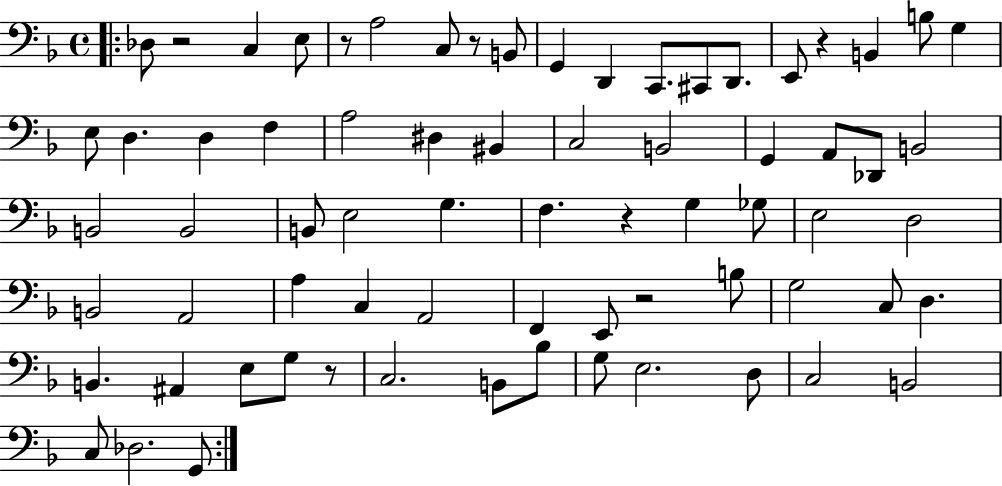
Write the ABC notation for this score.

X:1
T:
M:C
L:1/8
K:F clef=bass
|: _D, z4 C,2 E, | z A,4 C, z =B,, | G,,2 D,,2 C,,3/2 ^C,, D,,3/2 | E,, z2 =B,,2 =B, G,2 |
E, D,3 D,2 F,2 | A,4 ^D,2 ^B,,2 | C,4 =B,,4 | G,,2 A,, _D,, =B,,4 |
=B,,4 =B,,4 | =B,, E,4 G,3 | F,3 z2 G,2 _G, | E,4 D,4 |
=B,,4 A,,4 | A,2 C,2 A,,4 | F,,2 E,, z4 =B, | G,4 C, D,3 |
=B,,3 ^A,,2 E, G, z | C,6 =B,, _B, | G, E,6 D, | C,4 =B,,4 |
C, _D,6 G,, :|